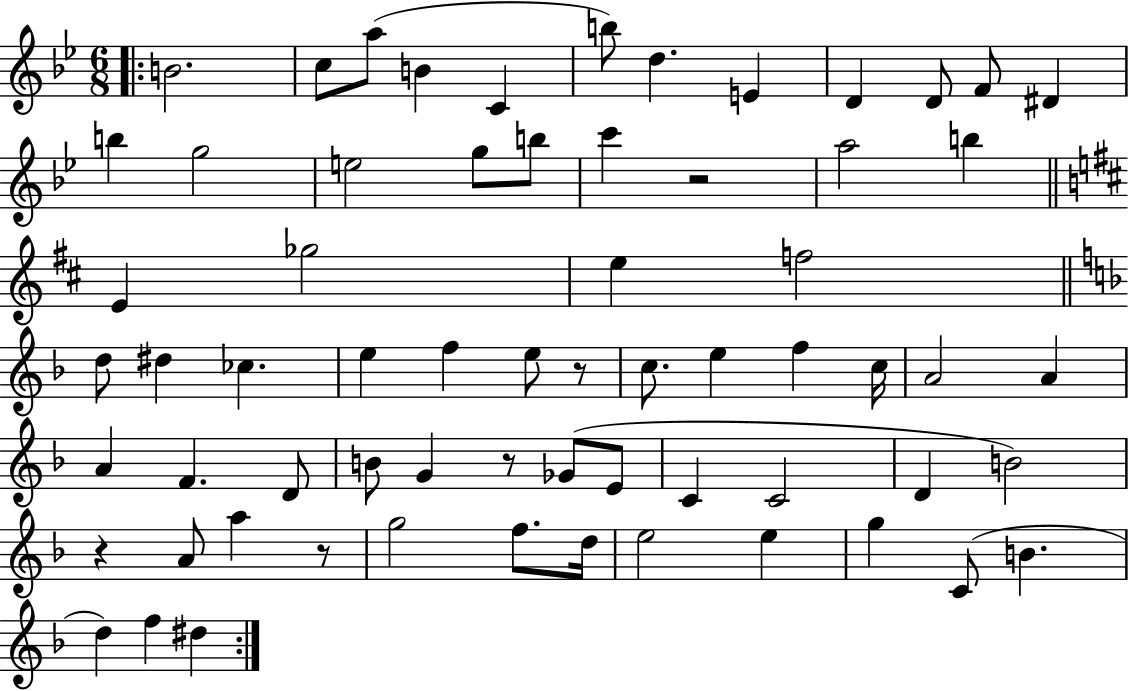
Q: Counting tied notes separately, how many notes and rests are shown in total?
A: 65